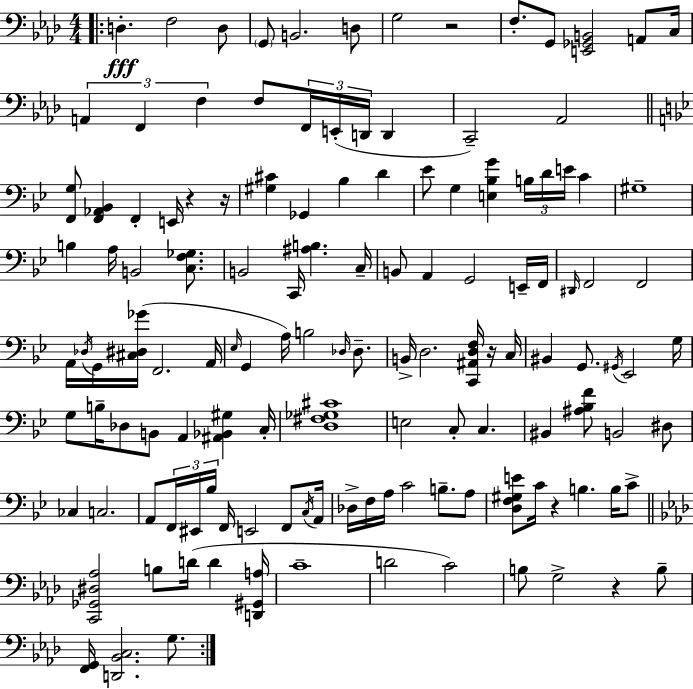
D3/q. F3/h D3/e G2/e B2/h. D3/e G3/h R/h F3/e. G2/e [E2,Gb2,B2]/h A2/e C3/s 3(A2/q F2/q F3/q) F3/e 3(F2/s E2/s D2/s) D2/q C2/h Ab2/h [F2,G3]/e [F2,Ab2,Bb2]/q F2/q E2/s R/q R/s [G#3,C#4]/q Gb2/q Bb3/q D4/q Eb4/e G3/q [E3,Bb3,G4]/q 3(B3/s D4/s E4/s) C4/q G#3/w B3/q A3/s B2/h [C3,F3,Gb3]/e. B2/h C2/s [A#3,B3]/q. C3/s B2/e A2/q G2/h E2/s F2/s {D#2/s} F2/h F2/h A2/s {Db3/s} G2/s [C#3,D#3,Gb4]/s F2/h. A2/s {Eb3/s} G2/q A3/s B3/h {Db3/s} Db3/e. B2/s D3/h. [C2,A#2,D3,F3]/s R/s C3/s B#2/q G2/e. {G#2/s} Eb2/h G3/s G3/e B3/s Db3/e B2/e A2/q [A#2,Bb2,G#3]/q C3/s [D3,F#3,Gb3,C#4]/w E3/h C3/e C3/q. B#2/q [A#3,Bb3,F4]/e B2/h D#3/e Cb3/q C3/h. A2/e 3(F2/s E#2/s Bb3/s) F2/s E2/h F2/e {C3/s} A2/s Db3/s F3/s A3/s C4/h B3/e. A3/e [D3,F3,G#3,E4]/e C4/s R/q B3/q. B3/s C4/e [C2,Gb2,D#3,Ab3]/h B3/e D4/s D4/q [D2,G#2,A3]/s C4/w D4/h C4/h B3/e G3/h R/q B3/e [F2,G2]/s [D2,Bb2,C3]/h. G3/e.